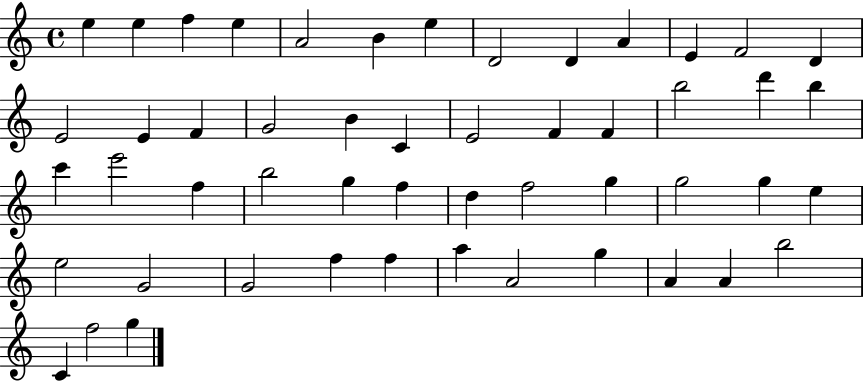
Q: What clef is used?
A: treble